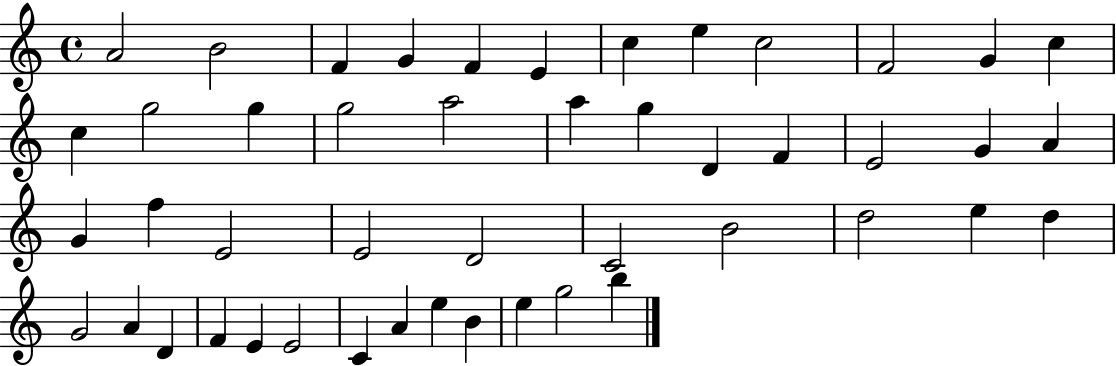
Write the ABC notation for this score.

X:1
T:
M:C
L:1/8
K:C
A4 B4 | F2 G2 F2 E2 | c2 e2 c4 | F4 G2 c2 |
c2 g4 g2 | g4 a4 | a2 g2 D2 F2 | E4 G2 A2 |
G2 f2 E4 | E4 D4 | C4 B4 | d4 e2 d2 |
G4 A2 D2 | F2 E2 E4 | C2 A2 e2 B2 | e2 g4 b2 |]